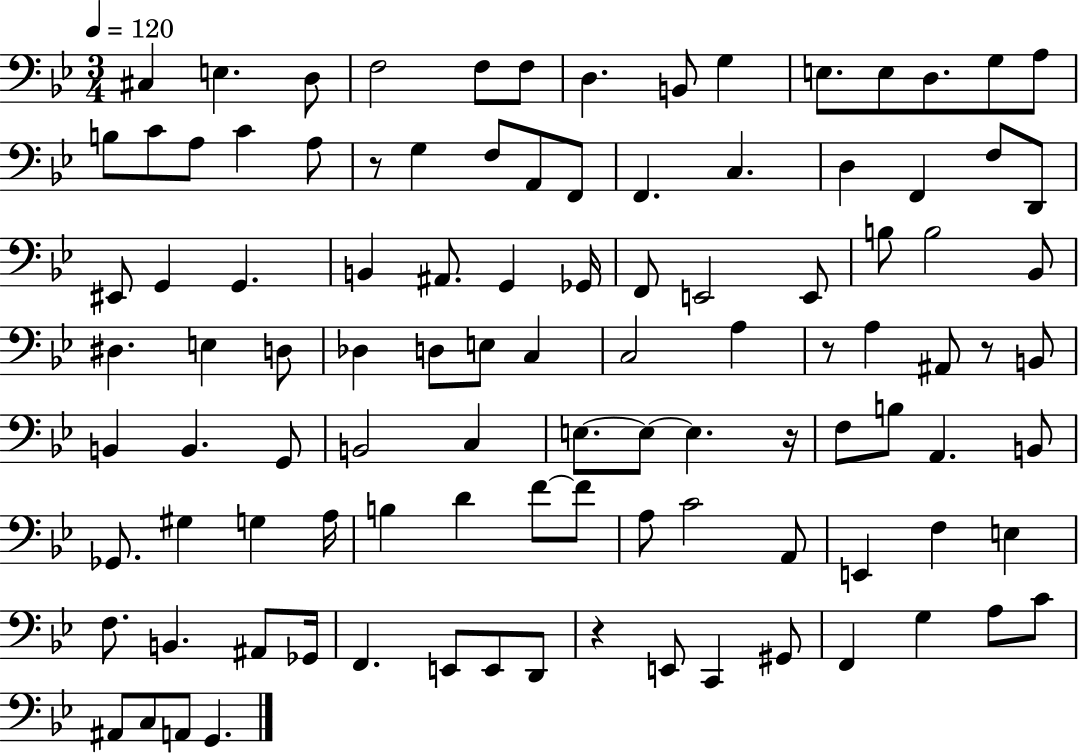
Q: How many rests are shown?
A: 5